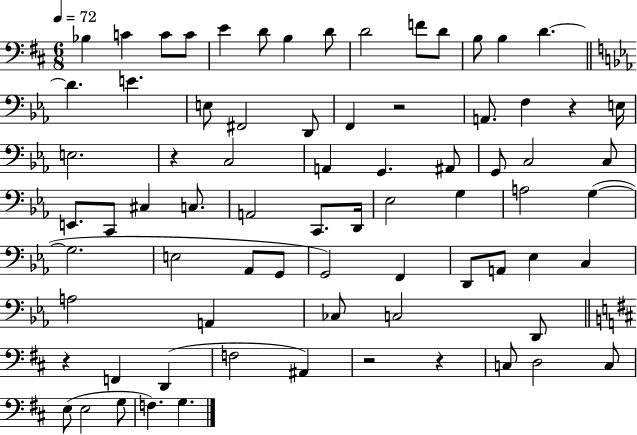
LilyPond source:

{
  \clef bass
  \numericTimeSignature
  \time 6/8
  \key d \major
  \tempo 4 = 72
  bes4 c'4 c'8 c'8 | e'4 d'8 b4 d'8 | d'2 f'8 d'8 | b8 b4 d'4.~ | \break \bar "||" \break \key ees \major d'4. e'4. | e8 fis,2 d,8 | f,4 r2 | a,8. f4 r4 e16 | \break e2. | r4 c2 | a,4 g,4. ais,8 | g,8 c2 c8 | \break e,8. c,8 cis4 c8. | a,2 c,8. d,16 | ees2 g4 | a2 g4~( | \break g2. | e2 aes,8 g,8 | g,2) f,4 | d,8 a,8 ees4 c4 | \break a2 a,4 | ces8 c2 d,8 | \bar "||" \break \key d \major r4 f,4 d,4( | f2 ais,4) | r2 r4 | c8 d2 c8 | \break e8( e2 g8 | f4.) g4. | \bar "|."
}